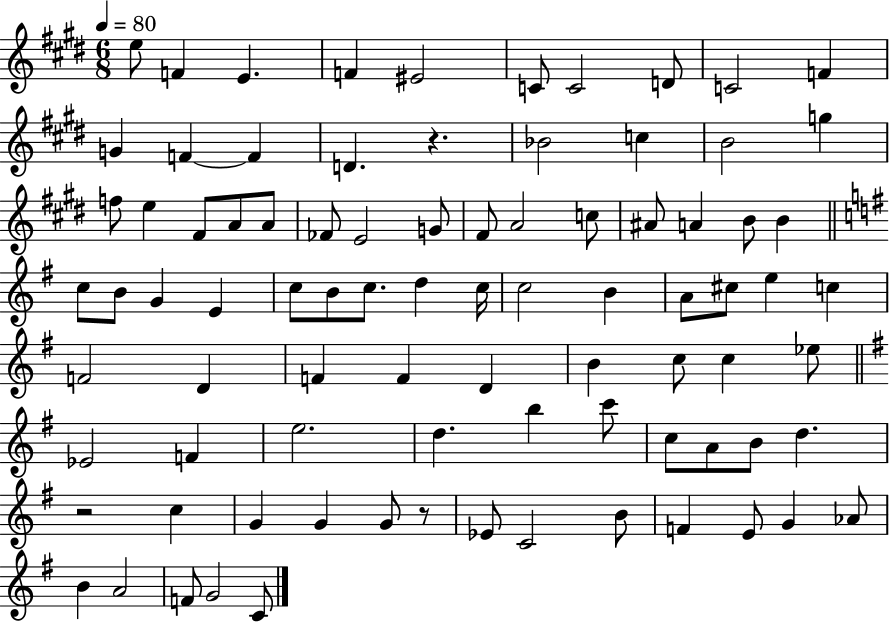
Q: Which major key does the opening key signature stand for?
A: E major